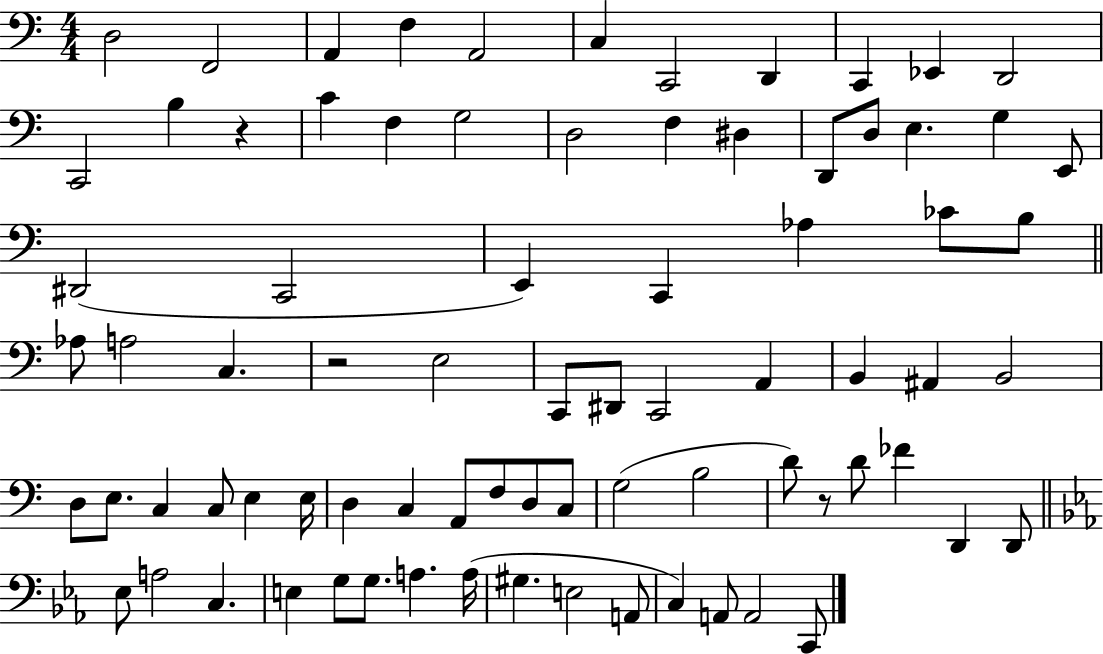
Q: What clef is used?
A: bass